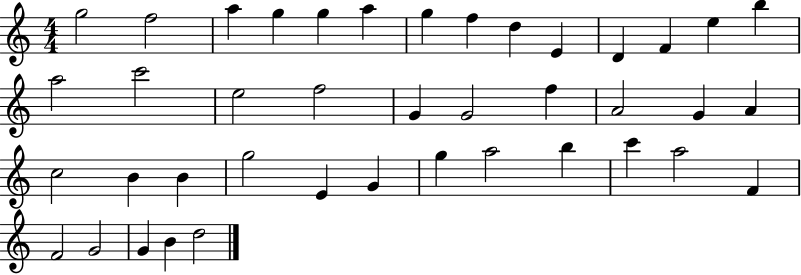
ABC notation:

X:1
T:
M:4/4
L:1/8
K:C
g4 f4 | a2 g2 g2 a2 | g2 f2 d2 E2 | D2 F2 e2 b2 |
a4 c'4 | e4 f4 | G2 G4 f2 | A4 G2 A2 |
c4 B2 B2 | g4 E2 G2 | g2 a4 b2 | c'2 a4 F2 |
F4 G4 | G2 B2 d4 |]